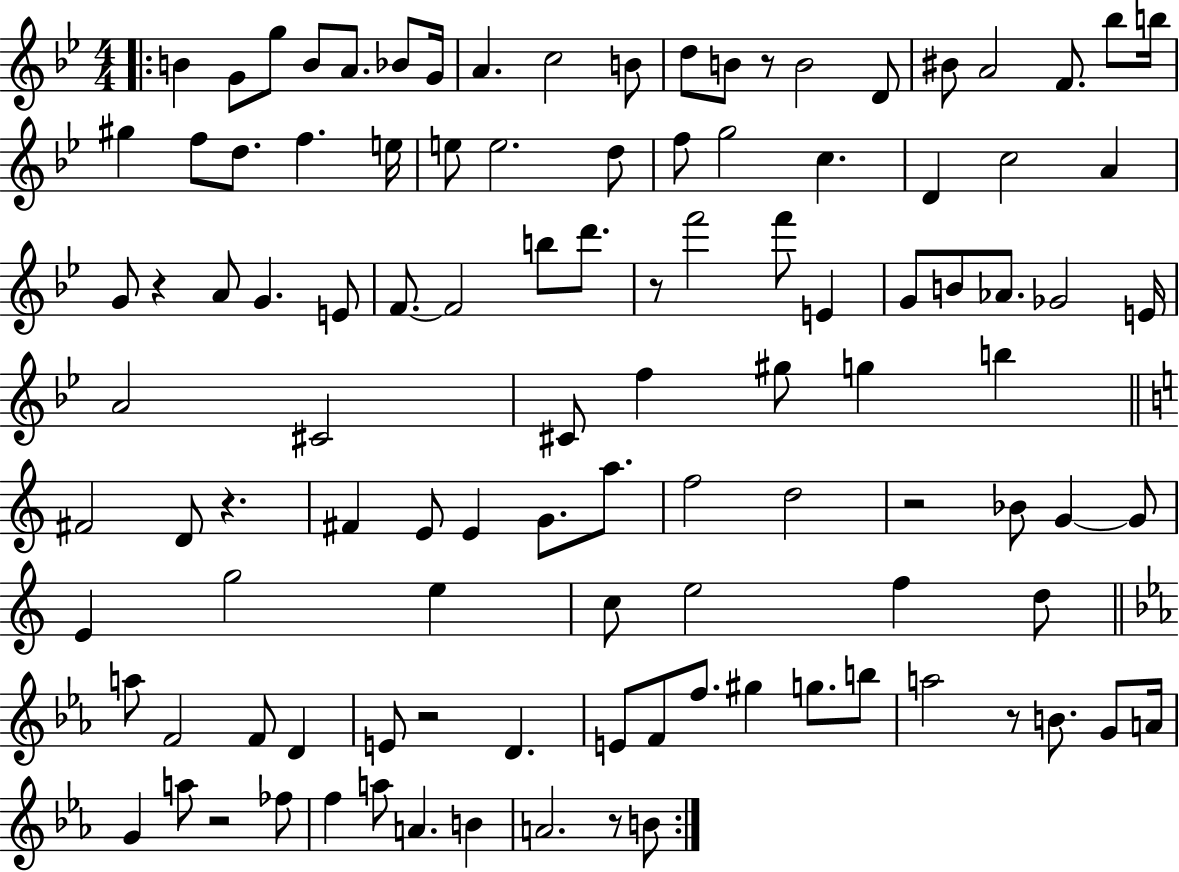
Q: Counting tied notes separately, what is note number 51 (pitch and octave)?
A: C#4